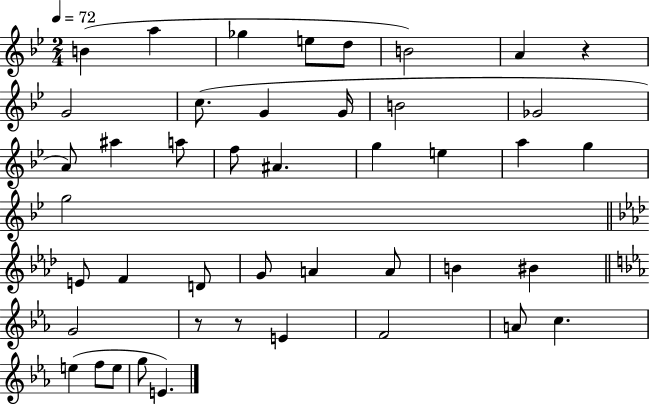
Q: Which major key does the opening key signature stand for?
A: Bb major